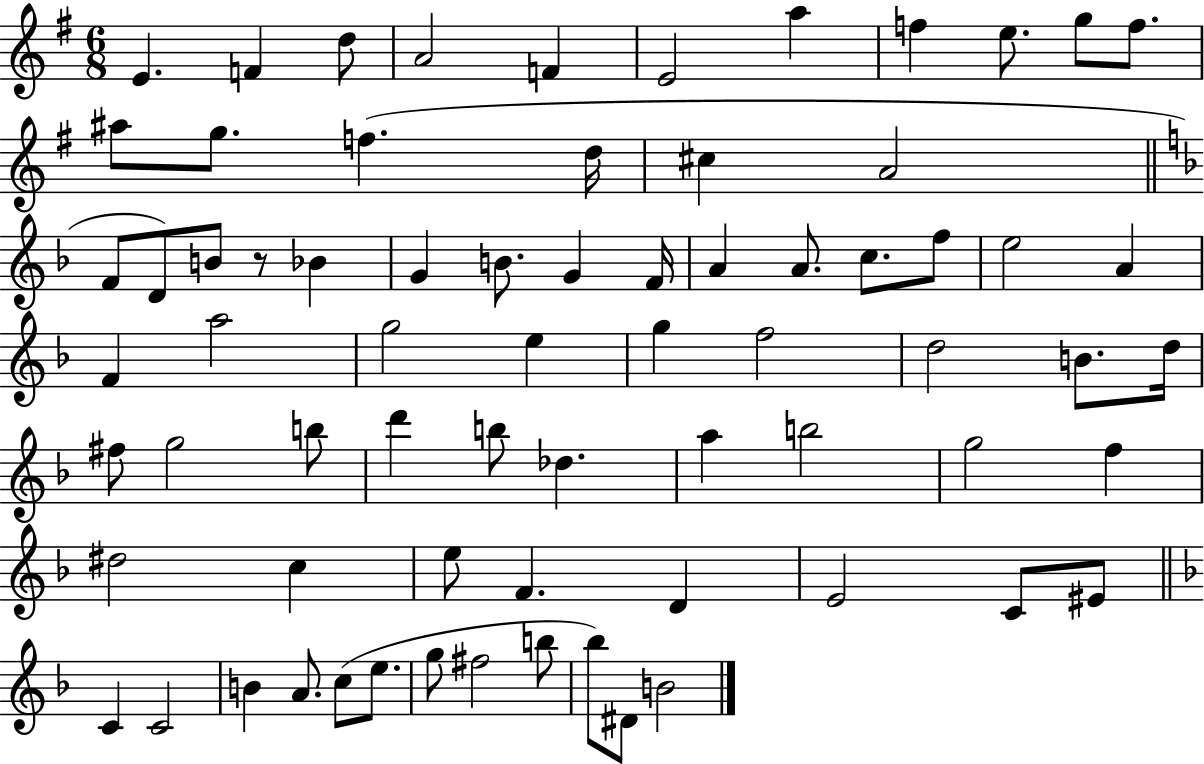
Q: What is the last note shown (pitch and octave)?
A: B4